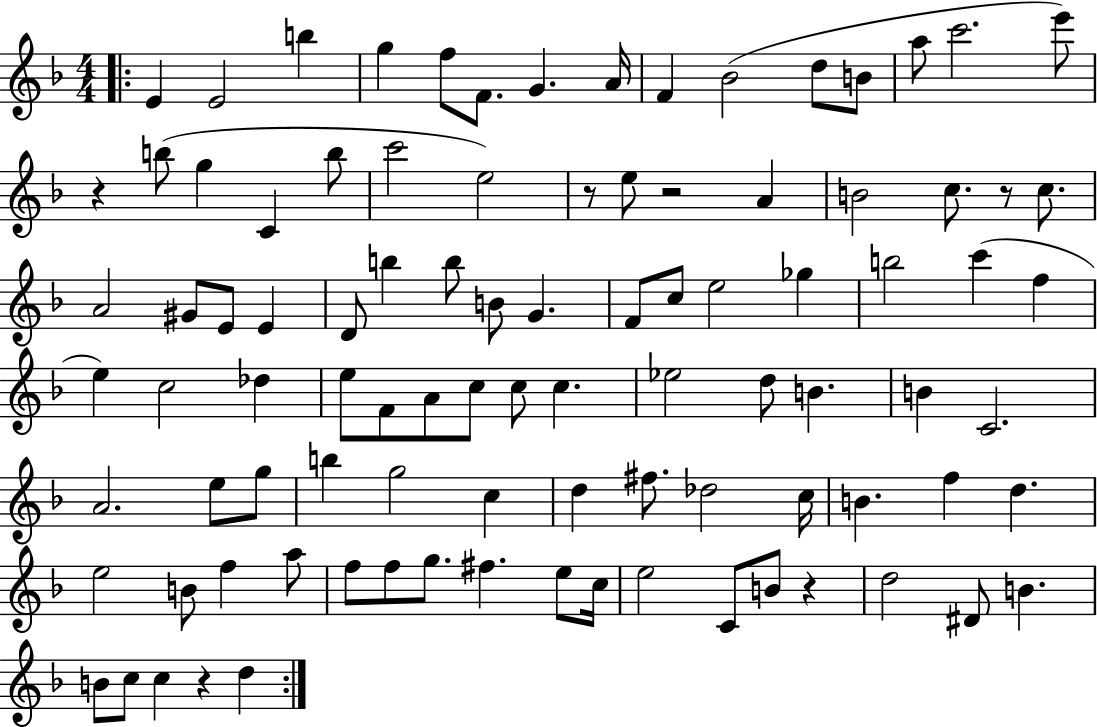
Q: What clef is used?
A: treble